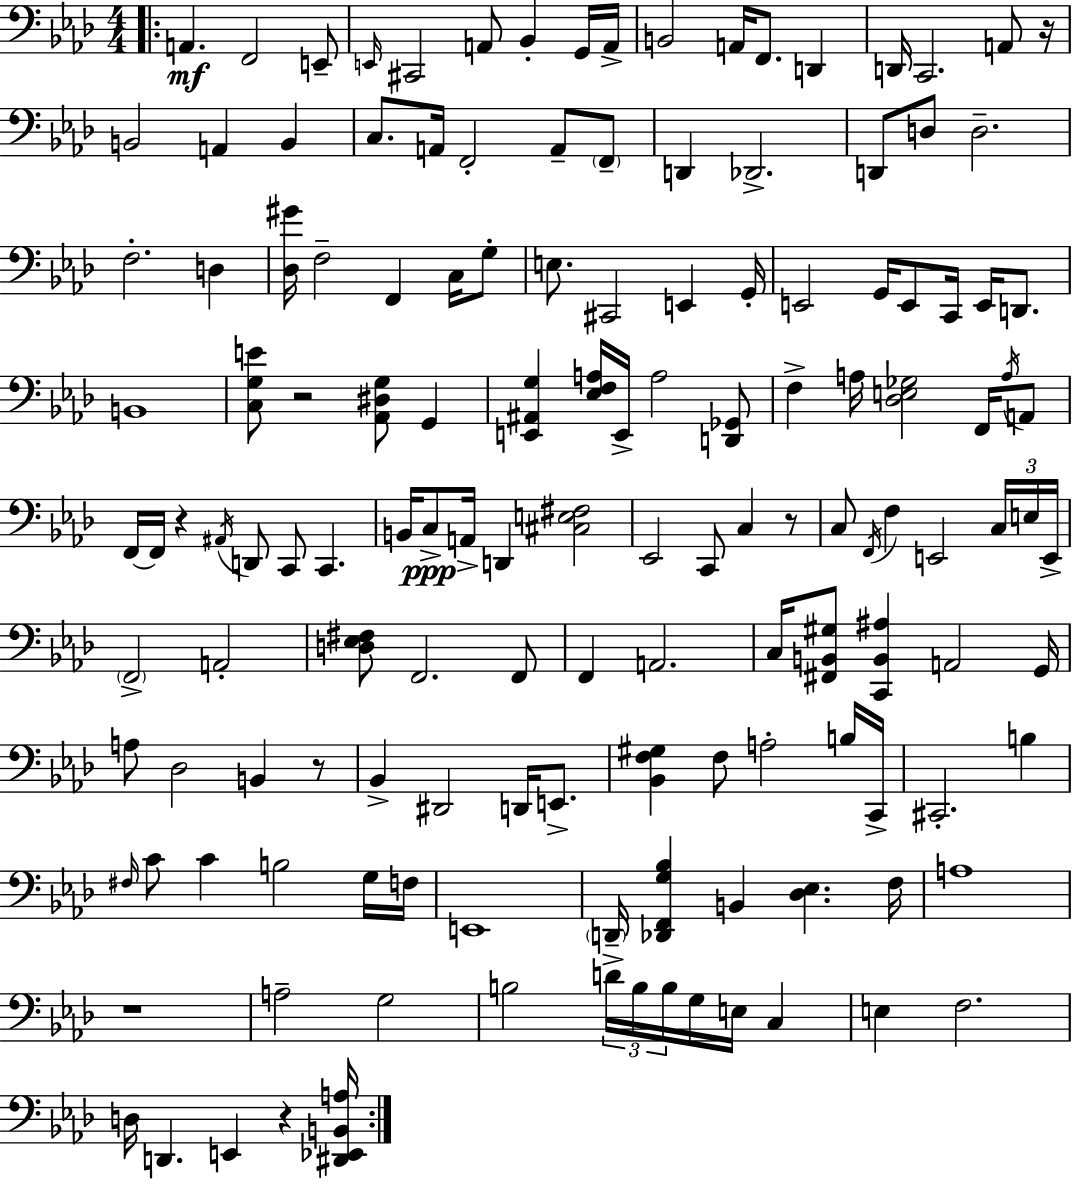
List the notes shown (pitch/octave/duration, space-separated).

A2/q. F2/h E2/e {E2/s} C#2/h A2/e Bb2/q G2/s A2/s B2/h A2/s F2/e. D2/q D2/s C2/h. A2/e R/s B2/h A2/q B2/q C3/e. A2/s F2/h A2/e F2/e D2/q Db2/h. D2/e D3/e D3/h. F3/h. D3/q [Db3,G#4]/s F3/h F2/q C3/s G3/e E3/e. C#2/h E2/q G2/s E2/h G2/s E2/e C2/s E2/s D2/e. B2/w [C3,G3,E4]/e R/h [Ab2,D#3,G3]/e G2/q [E2,A#2,G3]/q [Eb3,F3,A3]/s E2/s A3/h [D2,Gb2]/e F3/q A3/s [Db3,E3,Gb3]/h F2/s {A3/s} A2/e F2/s F2/s R/q {A#2/s} D2/e C2/e C2/q. B2/s C3/e A2/s D2/q [C#3,E3,F#3]/h Eb2/h C2/e C3/q R/e C3/e {F2/s} F3/q E2/h 3(C3/s E3/s E2/s) F2/h A2/h [D3,Eb3,F#3]/e F2/h. F2/e F2/q A2/h. C3/s [F#2,B2,G#3]/e [C2,B2,A#3]/q A2/h G2/s A3/e Db3/h B2/q R/e Bb2/q D#2/h D2/s E2/e. [Bb2,F3,G#3]/q F3/e A3/h B3/s C2/s C#2/h. B3/q {F#3/s} C4/e C4/q B3/h G3/s F3/s E2/w D2/s [Db2,F2,G3,Bb3]/q B2/q [Db3,Eb3]/q. F3/s A3/w R/w A3/h G3/h B3/h 3(D4/s B3/s B3/s) G3/s E3/s C3/q E3/q F3/h. D3/s D2/q. E2/q R/q [D#2,Eb2,B2,A3]/s